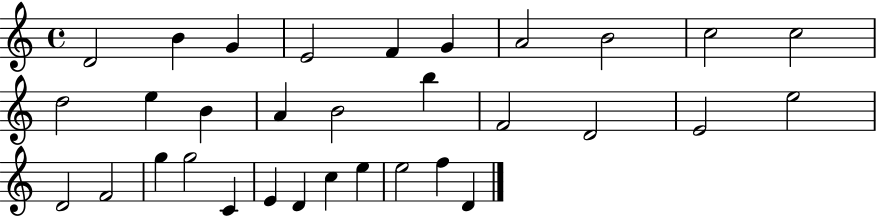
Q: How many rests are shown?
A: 0